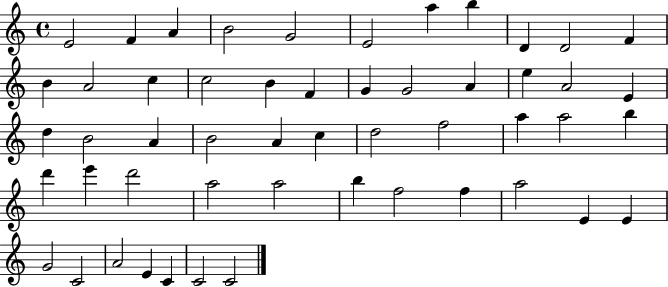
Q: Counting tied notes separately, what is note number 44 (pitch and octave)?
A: E4